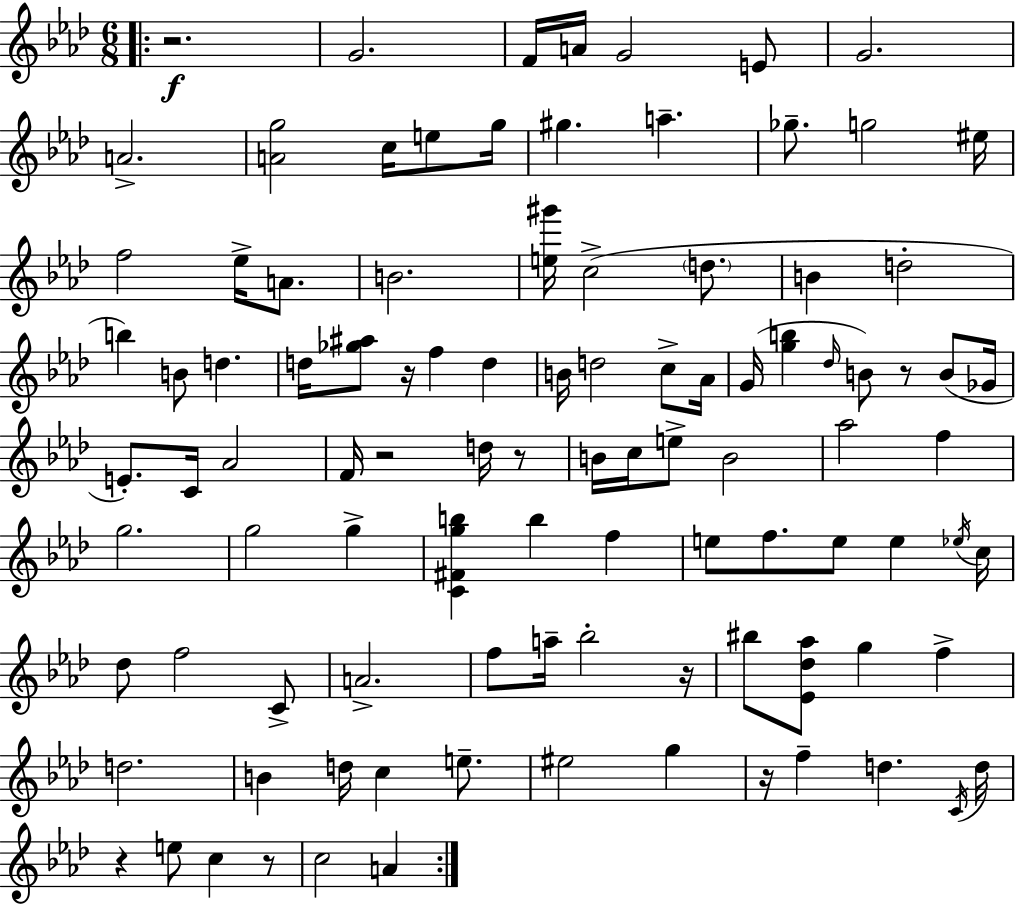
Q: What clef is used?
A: treble